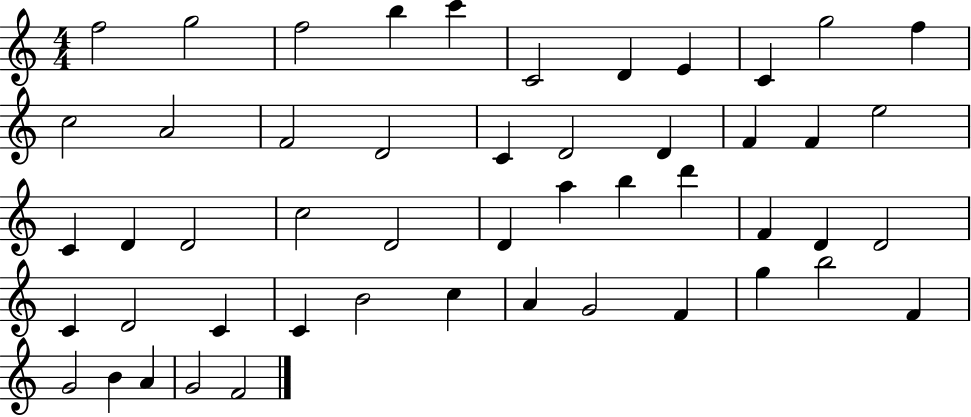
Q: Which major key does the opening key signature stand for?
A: C major